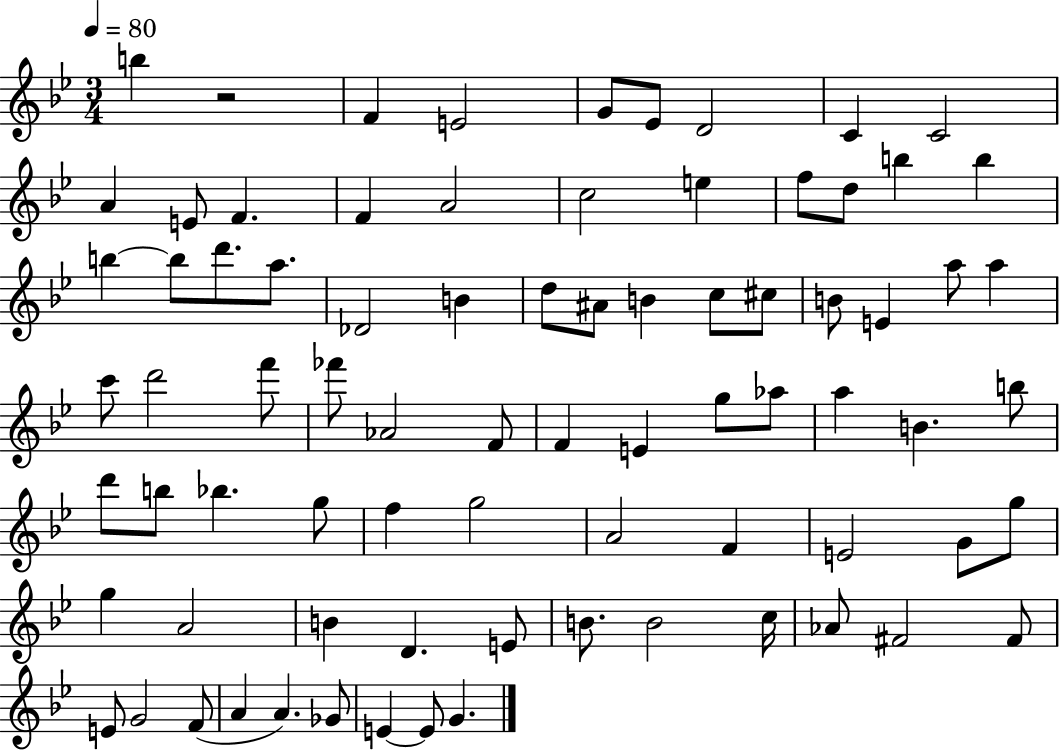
{
  \clef treble
  \numericTimeSignature
  \time 3/4
  \key bes \major
  \tempo 4 = 80
  b''4 r2 | f'4 e'2 | g'8 ees'8 d'2 | c'4 c'2 | \break a'4 e'8 f'4. | f'4 a'2 | c''2 e''4 | f''8 d''8 b''4 b''4 | \break b''4~ b''8 d'''8. a''8. | des'2 b'4 | d''8 ais'8 b'4 c''8 cis''8 | b'8 e'4 a''8 a''4 | \break c'''8 d'''2 f'''8 | fes'''8 aes'2 f'8 | f'4 e'4 g''8 aes''8 | a''4 b'4. b''8 | \break d'''8 b''8 bes''4. g''8 | f''4 g''2 | a'2 f'4 | e'2 g'8 g''8 | \break g''4 a'2 | b'4 d'4. e'8 | b'8. b'2 c''16 | aes'8 fis'2 fis'8 | \break e'8 g'2 f'8( | a'4 a'4.) ges'8 | e'4~ e'8 g'4. | \bar "|."
}